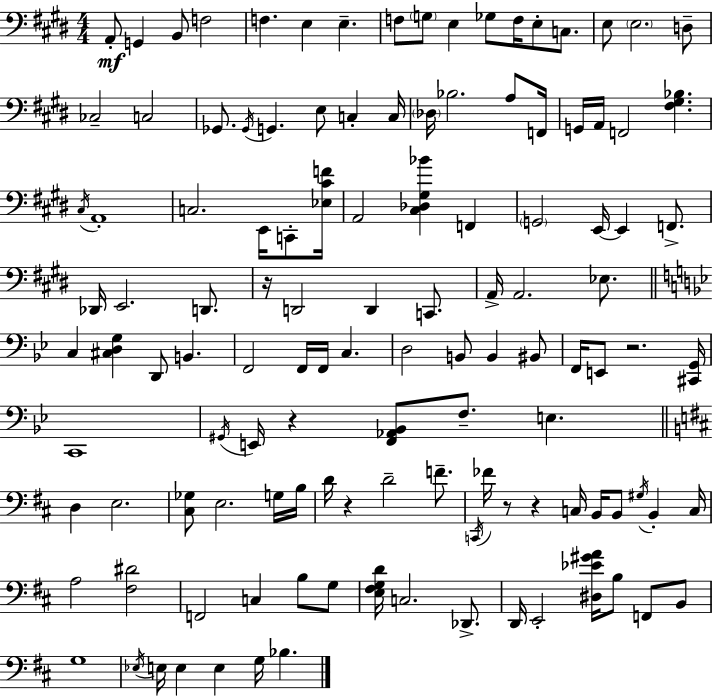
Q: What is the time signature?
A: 4/4